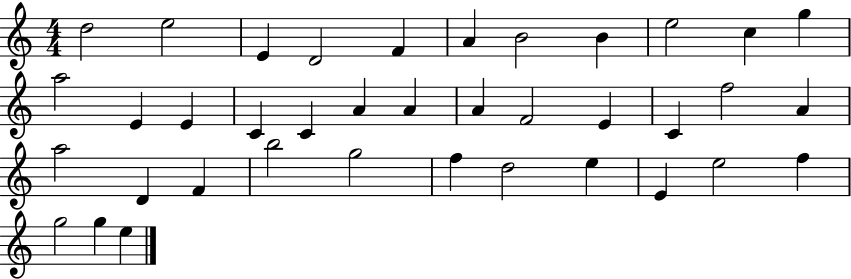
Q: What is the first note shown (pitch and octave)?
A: D5